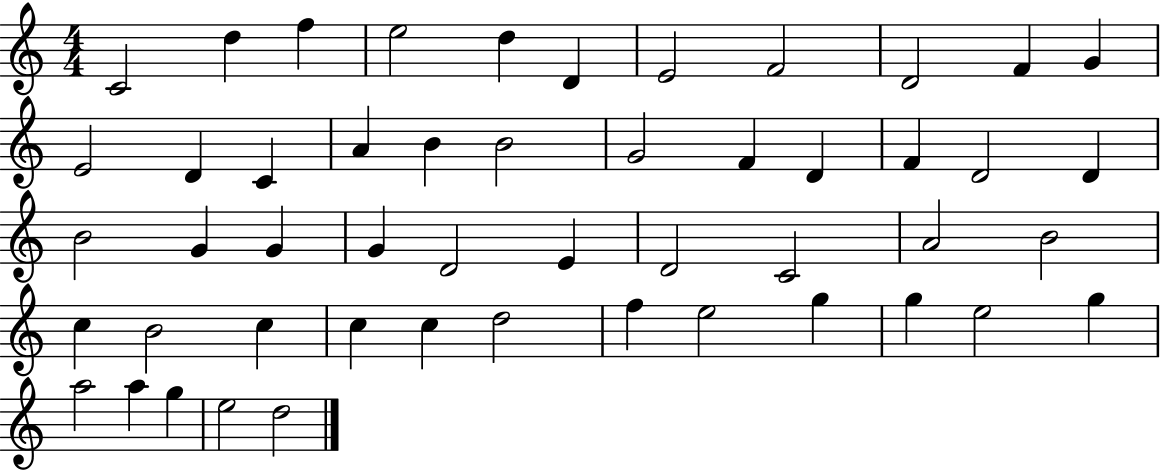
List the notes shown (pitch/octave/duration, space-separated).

C4/h D5/q F5/q E5/h D5/q D4/q E4/h F4/h D4/h F4/q G4/q E4/h D4/q C4/q A4/q B4/q B4/h G4/h F4/q D4/q F4/q D4/h D4/q B4/h G4/q G4/q G4/q D4/h E4/q D4/h C4/h A4/h B4/h C5/q B4/h C5/q C5/q C5/q D5/h F5/q E5/h G5/q G5/q E5/h G5/q A5/h A5/q G5/q E5/h D5/h